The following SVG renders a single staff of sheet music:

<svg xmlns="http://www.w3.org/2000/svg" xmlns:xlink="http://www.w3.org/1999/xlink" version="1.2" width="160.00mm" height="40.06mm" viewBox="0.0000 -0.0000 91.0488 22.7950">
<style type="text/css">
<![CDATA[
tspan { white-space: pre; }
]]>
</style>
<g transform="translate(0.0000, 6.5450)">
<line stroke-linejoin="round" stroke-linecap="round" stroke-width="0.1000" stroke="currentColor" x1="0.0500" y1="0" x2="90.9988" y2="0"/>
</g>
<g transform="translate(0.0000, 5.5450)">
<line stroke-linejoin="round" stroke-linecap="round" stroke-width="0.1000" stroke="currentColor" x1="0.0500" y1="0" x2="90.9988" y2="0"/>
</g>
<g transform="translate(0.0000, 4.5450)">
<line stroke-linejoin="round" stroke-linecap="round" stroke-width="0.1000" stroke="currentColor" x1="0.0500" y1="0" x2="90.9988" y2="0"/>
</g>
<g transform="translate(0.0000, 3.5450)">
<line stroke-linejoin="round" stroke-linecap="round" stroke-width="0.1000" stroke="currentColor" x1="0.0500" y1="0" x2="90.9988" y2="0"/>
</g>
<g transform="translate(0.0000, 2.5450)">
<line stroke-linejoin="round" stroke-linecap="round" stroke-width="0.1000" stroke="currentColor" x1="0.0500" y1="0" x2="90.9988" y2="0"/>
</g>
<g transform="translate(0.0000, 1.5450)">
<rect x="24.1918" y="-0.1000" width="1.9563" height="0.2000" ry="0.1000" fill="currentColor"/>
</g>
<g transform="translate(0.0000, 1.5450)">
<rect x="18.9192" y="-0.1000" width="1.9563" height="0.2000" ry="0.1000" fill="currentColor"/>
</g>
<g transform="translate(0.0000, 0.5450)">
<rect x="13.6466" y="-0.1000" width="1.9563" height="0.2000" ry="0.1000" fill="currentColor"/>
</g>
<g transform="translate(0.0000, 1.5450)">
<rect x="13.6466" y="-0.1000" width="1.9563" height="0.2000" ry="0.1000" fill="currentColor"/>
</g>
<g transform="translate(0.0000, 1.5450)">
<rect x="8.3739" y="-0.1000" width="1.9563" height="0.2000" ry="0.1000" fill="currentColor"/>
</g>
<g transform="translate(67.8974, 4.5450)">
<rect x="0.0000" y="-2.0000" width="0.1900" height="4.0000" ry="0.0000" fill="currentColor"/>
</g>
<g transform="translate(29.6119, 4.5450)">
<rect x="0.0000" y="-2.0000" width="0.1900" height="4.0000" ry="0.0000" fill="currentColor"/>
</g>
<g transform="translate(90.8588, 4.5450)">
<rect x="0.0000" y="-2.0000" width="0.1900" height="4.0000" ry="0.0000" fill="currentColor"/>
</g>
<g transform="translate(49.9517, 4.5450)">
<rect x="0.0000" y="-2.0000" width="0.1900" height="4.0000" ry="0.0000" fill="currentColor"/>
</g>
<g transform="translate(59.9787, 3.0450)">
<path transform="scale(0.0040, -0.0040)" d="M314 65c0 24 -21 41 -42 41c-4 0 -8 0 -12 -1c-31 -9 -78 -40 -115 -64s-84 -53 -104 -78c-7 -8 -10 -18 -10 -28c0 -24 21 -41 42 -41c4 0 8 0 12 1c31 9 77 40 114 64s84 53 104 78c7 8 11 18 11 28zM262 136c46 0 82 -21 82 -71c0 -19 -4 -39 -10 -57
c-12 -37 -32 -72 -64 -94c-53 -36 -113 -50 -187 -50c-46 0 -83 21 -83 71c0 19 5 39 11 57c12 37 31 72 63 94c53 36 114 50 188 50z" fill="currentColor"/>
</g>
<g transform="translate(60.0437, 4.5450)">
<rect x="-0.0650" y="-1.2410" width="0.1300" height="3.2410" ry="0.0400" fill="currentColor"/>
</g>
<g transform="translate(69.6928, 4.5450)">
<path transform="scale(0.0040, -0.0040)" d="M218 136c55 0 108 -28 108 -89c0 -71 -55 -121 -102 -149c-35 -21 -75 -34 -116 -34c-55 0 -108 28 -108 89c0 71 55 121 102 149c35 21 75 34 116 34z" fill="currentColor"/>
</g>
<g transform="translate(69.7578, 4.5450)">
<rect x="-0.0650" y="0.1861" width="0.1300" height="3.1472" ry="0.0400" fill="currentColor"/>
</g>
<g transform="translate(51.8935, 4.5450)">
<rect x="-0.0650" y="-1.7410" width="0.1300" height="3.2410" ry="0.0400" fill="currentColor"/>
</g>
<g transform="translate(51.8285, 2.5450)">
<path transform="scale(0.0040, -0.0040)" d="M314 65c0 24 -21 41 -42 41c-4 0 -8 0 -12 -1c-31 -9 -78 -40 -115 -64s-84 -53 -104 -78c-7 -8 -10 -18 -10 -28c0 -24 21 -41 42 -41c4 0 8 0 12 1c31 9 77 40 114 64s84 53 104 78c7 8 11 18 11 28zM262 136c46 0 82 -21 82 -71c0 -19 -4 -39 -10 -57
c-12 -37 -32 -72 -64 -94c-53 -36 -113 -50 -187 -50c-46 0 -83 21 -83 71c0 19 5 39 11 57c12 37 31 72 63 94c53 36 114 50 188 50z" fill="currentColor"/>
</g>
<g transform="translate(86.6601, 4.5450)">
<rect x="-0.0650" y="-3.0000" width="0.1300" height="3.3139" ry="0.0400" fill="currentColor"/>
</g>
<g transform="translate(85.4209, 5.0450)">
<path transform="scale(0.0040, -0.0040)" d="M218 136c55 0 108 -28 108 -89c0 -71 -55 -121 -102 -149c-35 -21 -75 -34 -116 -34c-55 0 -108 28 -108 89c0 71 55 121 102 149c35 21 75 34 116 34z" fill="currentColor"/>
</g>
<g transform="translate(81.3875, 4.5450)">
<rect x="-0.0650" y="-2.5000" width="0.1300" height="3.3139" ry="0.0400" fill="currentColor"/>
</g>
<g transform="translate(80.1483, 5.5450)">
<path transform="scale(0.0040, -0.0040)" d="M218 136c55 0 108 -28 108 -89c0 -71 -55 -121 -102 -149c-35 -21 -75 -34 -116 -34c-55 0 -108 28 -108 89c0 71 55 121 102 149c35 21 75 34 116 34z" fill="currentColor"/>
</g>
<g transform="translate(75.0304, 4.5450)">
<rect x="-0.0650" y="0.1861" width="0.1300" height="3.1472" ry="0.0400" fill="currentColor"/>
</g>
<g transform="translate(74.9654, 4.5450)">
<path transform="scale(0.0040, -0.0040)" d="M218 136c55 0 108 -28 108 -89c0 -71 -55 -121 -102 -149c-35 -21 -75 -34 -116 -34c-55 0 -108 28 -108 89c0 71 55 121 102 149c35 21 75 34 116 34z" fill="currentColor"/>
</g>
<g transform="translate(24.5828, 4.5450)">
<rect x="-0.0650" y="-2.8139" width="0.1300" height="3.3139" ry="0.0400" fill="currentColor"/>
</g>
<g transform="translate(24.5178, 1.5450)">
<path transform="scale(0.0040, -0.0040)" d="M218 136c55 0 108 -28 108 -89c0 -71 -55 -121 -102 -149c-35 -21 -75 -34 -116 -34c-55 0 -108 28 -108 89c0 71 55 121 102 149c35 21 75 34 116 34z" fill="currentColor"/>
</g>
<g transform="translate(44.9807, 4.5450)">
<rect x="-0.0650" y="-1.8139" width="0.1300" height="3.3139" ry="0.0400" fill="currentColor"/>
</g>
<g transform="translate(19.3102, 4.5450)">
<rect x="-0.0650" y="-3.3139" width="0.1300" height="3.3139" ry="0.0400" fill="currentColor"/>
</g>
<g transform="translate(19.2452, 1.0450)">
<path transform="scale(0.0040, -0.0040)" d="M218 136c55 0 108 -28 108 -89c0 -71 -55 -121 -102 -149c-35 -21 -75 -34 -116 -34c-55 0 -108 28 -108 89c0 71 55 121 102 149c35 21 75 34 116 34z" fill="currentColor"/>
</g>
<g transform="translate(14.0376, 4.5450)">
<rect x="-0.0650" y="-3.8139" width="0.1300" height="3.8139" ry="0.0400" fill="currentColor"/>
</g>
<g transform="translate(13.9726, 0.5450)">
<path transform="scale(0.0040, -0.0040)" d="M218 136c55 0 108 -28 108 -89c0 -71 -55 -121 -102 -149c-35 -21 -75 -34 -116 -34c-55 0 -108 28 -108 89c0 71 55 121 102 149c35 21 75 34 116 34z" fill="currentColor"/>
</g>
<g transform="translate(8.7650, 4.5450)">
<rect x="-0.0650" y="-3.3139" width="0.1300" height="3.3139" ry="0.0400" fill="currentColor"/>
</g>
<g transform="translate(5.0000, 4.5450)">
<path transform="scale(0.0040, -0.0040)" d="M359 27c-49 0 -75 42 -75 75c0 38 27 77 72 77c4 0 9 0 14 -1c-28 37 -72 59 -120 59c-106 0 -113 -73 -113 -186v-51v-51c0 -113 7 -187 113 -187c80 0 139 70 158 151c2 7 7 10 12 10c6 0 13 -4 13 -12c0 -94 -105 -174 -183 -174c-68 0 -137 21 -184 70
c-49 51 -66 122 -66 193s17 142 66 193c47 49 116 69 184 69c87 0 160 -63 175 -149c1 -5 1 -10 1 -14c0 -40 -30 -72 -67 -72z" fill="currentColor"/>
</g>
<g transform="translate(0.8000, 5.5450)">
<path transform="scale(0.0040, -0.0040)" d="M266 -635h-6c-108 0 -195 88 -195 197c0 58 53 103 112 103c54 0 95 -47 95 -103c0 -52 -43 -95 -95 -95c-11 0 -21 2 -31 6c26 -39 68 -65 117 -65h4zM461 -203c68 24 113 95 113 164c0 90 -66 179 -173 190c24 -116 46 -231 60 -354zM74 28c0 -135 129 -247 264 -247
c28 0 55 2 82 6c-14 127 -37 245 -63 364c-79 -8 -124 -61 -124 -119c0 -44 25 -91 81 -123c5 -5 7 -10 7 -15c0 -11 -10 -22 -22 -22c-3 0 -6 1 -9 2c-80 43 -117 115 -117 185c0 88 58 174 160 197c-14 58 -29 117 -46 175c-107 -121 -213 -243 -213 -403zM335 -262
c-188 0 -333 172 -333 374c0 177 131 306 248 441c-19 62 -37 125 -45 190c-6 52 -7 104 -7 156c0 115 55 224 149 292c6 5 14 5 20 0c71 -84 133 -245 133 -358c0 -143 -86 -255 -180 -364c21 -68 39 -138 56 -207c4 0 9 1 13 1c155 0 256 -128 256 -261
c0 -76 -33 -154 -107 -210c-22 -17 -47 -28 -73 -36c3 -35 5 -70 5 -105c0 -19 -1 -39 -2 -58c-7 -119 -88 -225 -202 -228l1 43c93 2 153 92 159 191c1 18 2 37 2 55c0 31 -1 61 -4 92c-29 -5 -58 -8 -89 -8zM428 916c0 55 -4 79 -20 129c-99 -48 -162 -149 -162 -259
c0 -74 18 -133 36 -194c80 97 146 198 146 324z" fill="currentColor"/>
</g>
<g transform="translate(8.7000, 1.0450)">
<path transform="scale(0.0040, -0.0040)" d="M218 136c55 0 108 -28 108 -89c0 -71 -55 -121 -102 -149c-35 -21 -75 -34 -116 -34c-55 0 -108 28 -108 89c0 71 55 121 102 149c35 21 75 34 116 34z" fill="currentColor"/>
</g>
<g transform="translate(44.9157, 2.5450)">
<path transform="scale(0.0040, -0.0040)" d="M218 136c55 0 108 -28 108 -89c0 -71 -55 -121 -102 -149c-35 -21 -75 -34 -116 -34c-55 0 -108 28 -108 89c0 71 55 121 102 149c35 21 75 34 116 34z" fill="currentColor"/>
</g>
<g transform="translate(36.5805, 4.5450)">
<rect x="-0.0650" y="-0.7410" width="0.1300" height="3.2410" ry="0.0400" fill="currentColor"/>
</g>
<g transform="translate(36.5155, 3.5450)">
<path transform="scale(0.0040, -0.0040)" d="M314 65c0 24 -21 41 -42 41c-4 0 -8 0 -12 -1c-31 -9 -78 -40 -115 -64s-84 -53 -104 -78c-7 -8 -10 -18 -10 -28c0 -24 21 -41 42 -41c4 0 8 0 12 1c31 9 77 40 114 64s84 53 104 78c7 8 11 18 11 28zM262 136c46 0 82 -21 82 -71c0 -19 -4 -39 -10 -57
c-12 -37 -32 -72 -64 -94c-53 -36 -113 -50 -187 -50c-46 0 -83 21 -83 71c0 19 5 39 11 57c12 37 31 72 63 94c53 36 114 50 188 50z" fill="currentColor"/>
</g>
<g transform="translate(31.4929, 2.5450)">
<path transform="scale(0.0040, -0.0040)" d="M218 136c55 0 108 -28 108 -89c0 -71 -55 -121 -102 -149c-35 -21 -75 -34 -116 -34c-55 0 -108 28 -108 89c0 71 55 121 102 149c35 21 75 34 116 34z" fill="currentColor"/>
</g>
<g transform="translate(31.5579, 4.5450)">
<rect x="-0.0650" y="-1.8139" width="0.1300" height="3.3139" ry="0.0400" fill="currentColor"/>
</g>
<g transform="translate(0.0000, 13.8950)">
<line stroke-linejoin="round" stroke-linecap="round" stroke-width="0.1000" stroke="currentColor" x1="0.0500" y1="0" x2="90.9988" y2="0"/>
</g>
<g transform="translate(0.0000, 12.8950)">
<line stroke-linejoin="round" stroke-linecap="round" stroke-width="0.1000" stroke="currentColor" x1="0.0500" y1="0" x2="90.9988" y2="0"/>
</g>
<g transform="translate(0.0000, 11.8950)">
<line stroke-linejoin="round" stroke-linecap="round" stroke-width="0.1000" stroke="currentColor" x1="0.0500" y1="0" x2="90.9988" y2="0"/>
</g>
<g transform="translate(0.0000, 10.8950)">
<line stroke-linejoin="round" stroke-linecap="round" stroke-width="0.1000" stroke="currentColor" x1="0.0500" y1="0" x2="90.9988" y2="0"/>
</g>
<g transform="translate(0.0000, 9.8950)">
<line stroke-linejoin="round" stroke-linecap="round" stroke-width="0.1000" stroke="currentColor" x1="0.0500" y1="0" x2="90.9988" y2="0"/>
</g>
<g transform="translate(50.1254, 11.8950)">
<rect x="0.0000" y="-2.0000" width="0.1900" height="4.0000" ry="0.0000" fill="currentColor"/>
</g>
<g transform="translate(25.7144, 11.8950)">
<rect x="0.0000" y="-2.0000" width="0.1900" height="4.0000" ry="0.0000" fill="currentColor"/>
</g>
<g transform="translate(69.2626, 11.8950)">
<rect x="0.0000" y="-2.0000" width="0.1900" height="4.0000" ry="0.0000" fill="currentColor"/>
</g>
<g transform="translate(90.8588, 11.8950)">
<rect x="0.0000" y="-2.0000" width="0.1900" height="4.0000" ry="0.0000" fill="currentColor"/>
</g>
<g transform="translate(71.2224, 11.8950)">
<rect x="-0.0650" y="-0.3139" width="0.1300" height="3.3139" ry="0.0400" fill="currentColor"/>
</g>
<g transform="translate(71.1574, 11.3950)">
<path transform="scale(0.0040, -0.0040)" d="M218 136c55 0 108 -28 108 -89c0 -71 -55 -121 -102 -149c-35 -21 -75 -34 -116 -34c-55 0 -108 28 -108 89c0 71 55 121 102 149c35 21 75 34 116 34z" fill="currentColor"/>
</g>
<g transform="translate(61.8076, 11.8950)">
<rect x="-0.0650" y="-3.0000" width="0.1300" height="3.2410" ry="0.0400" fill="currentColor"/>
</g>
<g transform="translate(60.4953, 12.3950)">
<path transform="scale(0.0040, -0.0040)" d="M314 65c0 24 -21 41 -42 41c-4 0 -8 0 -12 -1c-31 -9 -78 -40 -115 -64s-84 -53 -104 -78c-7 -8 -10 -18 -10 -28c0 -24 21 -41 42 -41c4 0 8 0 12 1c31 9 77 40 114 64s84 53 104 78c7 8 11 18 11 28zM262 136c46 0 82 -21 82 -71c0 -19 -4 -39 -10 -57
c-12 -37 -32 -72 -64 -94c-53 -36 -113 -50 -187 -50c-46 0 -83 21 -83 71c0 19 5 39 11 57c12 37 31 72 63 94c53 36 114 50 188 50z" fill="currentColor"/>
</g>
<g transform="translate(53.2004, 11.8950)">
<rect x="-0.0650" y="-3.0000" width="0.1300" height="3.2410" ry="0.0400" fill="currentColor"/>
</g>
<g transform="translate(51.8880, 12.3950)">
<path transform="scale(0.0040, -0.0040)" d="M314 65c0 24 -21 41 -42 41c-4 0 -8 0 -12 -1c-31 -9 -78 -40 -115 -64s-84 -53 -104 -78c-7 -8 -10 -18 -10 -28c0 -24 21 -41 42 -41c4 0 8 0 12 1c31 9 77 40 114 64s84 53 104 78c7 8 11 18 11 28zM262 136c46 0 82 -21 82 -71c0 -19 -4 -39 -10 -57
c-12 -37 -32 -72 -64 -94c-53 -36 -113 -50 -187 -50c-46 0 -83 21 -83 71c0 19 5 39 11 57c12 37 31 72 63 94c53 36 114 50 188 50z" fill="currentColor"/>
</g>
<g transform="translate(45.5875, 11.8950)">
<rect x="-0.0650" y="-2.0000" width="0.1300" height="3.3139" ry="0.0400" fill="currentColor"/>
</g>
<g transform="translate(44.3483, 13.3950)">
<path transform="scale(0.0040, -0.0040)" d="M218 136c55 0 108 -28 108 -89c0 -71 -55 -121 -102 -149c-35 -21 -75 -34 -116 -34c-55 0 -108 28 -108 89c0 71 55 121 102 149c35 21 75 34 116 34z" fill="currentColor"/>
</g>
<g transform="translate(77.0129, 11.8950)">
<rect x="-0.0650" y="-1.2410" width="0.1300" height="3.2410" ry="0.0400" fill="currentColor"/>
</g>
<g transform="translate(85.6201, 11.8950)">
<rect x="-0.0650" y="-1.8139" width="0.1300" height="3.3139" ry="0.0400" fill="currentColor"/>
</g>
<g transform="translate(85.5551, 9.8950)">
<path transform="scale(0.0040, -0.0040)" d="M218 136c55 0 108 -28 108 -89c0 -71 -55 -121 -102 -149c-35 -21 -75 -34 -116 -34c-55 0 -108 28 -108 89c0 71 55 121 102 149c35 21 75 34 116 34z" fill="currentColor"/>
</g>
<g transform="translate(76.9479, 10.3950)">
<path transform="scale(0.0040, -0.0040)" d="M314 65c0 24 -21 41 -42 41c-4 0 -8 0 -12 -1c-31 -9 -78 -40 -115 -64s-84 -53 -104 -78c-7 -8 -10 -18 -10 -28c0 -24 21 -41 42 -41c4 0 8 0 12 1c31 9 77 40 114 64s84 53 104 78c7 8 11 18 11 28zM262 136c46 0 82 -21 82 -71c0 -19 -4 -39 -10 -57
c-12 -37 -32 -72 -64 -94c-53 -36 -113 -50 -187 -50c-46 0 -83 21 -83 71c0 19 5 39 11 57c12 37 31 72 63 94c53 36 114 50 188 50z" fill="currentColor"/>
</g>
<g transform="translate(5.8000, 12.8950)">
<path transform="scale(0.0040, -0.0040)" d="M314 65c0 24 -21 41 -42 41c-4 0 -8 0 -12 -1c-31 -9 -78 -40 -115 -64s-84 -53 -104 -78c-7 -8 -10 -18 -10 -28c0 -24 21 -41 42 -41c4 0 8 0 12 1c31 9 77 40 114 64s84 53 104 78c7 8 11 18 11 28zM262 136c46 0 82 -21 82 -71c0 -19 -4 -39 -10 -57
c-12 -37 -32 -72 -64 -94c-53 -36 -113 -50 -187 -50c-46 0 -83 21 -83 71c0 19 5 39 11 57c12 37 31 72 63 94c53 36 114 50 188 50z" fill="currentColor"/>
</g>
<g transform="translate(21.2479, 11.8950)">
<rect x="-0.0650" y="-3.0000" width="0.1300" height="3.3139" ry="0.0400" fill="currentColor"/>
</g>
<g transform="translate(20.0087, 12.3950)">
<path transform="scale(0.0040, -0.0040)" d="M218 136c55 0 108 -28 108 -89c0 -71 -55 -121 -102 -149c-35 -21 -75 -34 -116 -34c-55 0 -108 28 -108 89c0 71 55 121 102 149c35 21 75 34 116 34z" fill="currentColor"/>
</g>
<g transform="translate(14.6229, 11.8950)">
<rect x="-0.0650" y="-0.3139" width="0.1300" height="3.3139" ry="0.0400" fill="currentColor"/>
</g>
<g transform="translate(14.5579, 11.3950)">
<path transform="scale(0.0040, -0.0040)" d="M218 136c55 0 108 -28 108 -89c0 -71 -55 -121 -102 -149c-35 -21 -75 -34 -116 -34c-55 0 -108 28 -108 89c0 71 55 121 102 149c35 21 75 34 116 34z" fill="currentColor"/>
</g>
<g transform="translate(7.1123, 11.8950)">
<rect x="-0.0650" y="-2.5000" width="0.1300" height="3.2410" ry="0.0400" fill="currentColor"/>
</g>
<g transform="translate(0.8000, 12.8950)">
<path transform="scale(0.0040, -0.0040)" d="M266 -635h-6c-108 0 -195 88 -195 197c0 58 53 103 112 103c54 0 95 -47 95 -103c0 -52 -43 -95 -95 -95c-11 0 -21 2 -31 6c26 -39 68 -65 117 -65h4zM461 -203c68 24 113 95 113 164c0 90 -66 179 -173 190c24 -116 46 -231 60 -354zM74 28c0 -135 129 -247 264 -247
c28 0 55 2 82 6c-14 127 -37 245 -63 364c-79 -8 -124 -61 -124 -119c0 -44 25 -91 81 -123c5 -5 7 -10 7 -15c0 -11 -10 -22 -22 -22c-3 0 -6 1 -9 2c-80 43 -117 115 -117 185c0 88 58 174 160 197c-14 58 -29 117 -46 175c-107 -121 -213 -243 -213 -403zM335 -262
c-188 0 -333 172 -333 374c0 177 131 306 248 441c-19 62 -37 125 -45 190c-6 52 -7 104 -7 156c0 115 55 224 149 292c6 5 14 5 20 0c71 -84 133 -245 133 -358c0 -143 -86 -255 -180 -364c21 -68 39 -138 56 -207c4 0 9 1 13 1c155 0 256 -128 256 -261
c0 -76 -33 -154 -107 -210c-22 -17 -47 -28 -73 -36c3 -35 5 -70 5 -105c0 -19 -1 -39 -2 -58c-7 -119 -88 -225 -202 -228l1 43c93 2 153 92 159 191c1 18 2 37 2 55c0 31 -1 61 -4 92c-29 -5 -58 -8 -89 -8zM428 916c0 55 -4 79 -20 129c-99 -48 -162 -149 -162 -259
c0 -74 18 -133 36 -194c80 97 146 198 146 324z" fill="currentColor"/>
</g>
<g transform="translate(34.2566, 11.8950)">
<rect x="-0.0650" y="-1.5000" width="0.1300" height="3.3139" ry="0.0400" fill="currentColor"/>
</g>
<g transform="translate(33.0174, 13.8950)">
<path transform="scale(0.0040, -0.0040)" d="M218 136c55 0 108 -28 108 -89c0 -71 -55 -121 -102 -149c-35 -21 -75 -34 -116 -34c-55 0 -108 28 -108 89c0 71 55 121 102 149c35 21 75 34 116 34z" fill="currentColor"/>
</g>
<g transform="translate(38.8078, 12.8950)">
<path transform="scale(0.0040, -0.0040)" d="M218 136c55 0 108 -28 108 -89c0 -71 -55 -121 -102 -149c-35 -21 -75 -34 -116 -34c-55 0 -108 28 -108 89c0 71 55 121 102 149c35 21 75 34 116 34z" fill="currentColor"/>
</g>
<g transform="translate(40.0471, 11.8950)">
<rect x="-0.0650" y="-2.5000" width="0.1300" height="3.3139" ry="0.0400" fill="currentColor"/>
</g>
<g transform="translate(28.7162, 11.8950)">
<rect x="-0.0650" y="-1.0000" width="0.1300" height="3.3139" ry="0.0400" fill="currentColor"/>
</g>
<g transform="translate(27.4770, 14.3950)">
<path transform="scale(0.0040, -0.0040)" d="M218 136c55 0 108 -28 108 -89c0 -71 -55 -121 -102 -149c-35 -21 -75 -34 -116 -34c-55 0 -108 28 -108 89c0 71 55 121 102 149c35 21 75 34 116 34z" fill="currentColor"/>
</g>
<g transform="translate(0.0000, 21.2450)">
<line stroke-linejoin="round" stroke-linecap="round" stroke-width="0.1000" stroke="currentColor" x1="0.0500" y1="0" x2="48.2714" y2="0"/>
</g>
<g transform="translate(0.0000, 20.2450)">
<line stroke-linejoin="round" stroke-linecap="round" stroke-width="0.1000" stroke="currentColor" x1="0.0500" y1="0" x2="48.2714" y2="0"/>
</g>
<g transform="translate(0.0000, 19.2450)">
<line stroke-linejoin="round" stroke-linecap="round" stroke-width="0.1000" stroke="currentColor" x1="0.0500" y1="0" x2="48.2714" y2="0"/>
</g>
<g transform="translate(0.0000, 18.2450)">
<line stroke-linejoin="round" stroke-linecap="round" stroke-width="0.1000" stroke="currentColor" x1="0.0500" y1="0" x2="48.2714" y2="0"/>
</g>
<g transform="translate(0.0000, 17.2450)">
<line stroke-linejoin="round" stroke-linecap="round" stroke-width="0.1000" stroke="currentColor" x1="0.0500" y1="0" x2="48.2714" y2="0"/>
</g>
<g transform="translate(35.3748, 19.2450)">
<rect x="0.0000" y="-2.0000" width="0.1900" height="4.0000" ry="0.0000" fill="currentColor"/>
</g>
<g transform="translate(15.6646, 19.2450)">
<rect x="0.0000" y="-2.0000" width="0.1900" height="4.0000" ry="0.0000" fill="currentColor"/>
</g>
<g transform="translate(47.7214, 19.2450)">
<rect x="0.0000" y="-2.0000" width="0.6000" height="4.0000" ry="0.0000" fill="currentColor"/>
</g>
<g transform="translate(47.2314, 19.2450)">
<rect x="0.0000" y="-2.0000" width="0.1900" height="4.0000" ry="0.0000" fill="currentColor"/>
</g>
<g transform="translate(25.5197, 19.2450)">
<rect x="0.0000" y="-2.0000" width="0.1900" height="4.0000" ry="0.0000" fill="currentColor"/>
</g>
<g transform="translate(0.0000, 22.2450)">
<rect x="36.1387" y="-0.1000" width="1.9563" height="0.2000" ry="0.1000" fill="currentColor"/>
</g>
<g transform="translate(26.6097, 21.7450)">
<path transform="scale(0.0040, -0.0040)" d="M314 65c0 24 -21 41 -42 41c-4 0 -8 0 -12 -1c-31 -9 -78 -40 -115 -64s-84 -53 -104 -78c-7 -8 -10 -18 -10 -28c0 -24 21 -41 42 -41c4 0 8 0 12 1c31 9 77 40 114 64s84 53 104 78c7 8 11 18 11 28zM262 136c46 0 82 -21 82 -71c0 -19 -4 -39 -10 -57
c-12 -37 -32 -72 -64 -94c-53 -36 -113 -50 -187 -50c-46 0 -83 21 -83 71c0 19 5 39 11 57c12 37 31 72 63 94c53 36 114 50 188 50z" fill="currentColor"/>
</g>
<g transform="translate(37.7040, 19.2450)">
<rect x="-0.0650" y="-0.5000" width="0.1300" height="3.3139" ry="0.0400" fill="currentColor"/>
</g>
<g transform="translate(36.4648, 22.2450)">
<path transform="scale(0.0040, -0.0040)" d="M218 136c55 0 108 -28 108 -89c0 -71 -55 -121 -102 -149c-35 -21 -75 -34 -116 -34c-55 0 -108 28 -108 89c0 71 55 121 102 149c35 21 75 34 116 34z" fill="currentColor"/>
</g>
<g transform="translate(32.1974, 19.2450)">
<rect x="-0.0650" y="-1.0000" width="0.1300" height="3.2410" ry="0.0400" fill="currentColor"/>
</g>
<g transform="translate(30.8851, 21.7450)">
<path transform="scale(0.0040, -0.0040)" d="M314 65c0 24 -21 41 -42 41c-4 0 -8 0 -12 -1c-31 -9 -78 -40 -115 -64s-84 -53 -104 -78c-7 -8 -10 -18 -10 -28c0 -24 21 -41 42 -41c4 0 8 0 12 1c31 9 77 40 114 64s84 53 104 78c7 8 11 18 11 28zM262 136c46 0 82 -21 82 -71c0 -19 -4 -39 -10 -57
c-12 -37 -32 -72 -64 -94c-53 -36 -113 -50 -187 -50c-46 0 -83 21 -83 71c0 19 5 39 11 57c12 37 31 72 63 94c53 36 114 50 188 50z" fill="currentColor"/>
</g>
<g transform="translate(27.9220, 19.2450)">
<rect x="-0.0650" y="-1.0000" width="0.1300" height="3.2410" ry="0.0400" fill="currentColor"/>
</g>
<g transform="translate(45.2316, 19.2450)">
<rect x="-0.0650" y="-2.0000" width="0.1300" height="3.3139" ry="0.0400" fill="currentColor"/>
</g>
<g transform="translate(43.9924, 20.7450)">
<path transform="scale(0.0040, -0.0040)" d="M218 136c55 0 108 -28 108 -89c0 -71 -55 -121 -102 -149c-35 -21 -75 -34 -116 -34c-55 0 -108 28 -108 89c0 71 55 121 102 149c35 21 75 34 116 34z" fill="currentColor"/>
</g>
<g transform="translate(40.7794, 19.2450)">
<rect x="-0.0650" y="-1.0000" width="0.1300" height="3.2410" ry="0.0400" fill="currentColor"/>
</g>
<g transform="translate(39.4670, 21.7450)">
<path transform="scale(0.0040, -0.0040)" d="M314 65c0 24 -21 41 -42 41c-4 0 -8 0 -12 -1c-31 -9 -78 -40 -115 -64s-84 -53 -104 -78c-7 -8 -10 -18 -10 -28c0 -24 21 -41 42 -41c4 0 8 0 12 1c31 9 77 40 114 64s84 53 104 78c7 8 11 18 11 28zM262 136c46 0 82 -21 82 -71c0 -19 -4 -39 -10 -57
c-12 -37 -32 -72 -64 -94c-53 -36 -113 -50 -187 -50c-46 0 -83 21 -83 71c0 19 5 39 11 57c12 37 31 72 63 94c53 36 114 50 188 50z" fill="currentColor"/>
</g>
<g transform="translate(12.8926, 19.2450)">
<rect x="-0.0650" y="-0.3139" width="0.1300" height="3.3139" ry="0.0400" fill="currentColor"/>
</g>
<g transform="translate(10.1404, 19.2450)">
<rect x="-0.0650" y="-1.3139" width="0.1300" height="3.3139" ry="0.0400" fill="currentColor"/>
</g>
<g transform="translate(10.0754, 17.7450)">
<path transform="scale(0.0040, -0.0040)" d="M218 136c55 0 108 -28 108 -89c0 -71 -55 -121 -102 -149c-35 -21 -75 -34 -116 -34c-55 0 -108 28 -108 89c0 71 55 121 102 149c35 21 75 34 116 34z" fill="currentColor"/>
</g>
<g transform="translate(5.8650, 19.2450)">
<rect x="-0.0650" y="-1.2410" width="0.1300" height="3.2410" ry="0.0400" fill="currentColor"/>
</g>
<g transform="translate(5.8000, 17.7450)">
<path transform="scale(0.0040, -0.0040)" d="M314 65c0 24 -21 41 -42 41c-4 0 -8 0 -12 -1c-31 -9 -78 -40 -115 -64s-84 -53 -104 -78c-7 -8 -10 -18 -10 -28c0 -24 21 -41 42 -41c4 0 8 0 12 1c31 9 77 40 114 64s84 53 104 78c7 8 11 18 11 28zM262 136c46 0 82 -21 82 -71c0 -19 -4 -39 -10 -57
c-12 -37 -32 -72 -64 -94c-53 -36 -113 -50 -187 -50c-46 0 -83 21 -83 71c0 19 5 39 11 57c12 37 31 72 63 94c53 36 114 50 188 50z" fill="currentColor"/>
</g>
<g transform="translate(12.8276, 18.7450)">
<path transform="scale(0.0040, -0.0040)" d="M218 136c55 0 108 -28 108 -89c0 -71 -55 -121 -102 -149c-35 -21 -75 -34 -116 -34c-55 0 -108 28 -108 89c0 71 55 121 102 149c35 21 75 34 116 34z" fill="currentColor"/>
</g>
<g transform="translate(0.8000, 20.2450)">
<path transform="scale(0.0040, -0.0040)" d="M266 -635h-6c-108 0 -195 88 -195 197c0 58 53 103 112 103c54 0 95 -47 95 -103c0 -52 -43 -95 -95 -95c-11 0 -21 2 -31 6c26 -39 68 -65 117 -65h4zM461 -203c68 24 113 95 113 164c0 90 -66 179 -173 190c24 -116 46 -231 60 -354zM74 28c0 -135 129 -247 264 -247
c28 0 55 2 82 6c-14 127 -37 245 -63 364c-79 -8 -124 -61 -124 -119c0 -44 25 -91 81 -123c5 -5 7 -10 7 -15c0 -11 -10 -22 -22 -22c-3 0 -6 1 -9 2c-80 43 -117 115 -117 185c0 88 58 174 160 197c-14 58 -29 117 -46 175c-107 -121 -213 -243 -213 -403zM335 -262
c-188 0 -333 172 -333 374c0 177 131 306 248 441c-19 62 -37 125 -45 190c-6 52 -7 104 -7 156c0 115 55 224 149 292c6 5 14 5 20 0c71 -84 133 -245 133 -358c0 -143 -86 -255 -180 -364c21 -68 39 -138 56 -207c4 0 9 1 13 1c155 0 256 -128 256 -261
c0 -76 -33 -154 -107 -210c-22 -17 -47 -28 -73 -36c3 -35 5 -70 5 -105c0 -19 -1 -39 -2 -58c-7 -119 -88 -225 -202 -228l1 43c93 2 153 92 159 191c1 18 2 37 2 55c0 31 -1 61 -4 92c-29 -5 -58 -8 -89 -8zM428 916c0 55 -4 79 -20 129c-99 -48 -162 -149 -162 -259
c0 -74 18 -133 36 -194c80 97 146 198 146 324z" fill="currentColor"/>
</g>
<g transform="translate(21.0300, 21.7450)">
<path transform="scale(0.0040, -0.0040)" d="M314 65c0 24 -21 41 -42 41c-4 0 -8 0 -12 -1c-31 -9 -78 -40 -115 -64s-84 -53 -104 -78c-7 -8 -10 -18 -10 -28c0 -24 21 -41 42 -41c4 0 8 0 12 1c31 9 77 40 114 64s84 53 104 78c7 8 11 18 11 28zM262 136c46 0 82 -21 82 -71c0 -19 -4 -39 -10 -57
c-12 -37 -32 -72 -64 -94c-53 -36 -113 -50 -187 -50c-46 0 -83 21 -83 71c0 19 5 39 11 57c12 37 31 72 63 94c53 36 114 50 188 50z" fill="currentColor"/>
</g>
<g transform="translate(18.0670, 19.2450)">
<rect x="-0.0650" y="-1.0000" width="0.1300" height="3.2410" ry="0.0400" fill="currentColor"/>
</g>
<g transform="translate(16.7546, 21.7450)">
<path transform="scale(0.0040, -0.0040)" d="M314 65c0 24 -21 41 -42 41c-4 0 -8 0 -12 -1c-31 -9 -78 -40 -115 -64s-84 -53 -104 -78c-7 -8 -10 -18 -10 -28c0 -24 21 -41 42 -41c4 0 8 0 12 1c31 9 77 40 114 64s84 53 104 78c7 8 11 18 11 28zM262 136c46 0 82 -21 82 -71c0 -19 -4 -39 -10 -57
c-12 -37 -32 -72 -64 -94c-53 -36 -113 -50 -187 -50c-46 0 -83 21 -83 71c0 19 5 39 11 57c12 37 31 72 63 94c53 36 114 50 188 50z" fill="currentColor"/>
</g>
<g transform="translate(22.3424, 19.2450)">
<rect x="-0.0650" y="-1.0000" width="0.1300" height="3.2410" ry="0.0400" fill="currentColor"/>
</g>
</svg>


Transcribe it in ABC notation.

X:1
T:
M:C
L:1/8
K:C
b2 c'2 b2 a2 | f2 d4 f2 | f4 e4 | B2 B2 G2 A2 |
G4 c2 A2 | D2 E2 G2 F2 | A4 A4 | c2 e4 f2 |
e4 e2 c2 | D4 D4 | D4 D4 | C2 D4 F2 |]